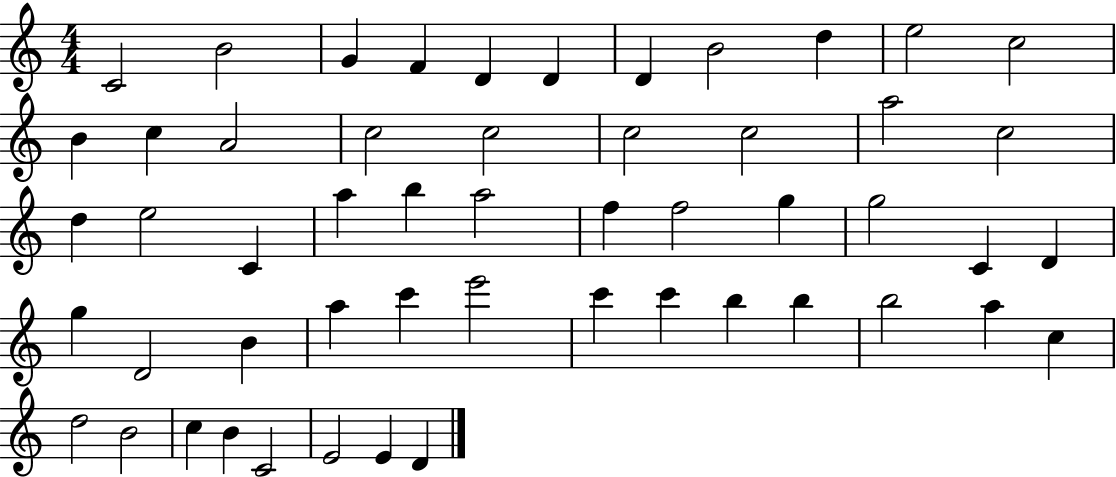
C4/h B4/h G4/q F4/q D4/q D4/q D4/q B4/h D5/q E5/h C5/h B4/q C5/q A4/h C5/h C5/h C5/h C5/h A5/h C5/h D5/q E5/h C4/q A5/q B5/q A5/h F5/q F5/h G5/q G5/h C4/q D4/q G5/q D4/h B4/q A5/q C6/q E6/h C6/q C6/q B5/q B5/q B5/h A5/q C5/q D5/h B4/h C5/q B4/q C4/h E4/h E4/q D4/q